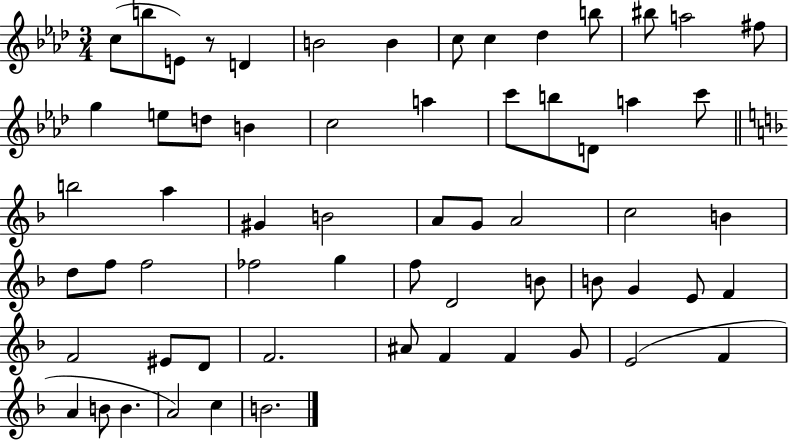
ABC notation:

X:1
T:
M:3/4
L:1/8
K:Ab
(c =b =E) z =D2 | =B4 =B2 | c c2 d2 =b | ^b =a4 ^f |
g2 =e =d =B2 | c4 =a2 | c' =b =D =a2 c' ||
K:Dm
=b4 a2 | ^G2 =B4 | A G A4 | c4 =B2 |
d f f4 | _f4 g2 | f D4 =B | =B G2 E F2 |
F4 ^E D | F6 | ^A F2 F2 G | (E4 F2 |
A2 =B =B3 | A4) c2 | =B6 |]